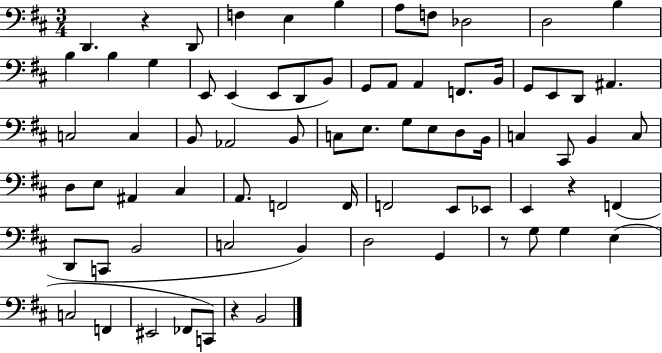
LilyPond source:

{
  \clef bass
  \numericTimeSignature
  \time 3/4
  \key d \major
  d,4. r4 d,8 | f4 e4 b4 | a8 f8 des2 | d2 b4 | \break b4 b4 g4 | e,8 e,4( e,8 d,8 b,8) | g,8 a,8 a,4 f,8. b,16 | g,8 e,8 d,8 ais,4. | \break c2 c4 | b,8 aes,2 b,8 | c8 e8. g8 e8 d8 b,16 | c4 cis,8 b,4 c8 | \break d8 e8 ais,4 cis4 | a,8. f,2 f,16 | f,2 e,8 ees,8 | e,4 r4 f,4( | \break d,8 c,8 b,2 | c2 b,4) | d2 g,4 | r8 g8 g4 e4( | \break c2 f,4 | eis,2 fes,8 c,8) | r4 b,2 | \bar "|."
}